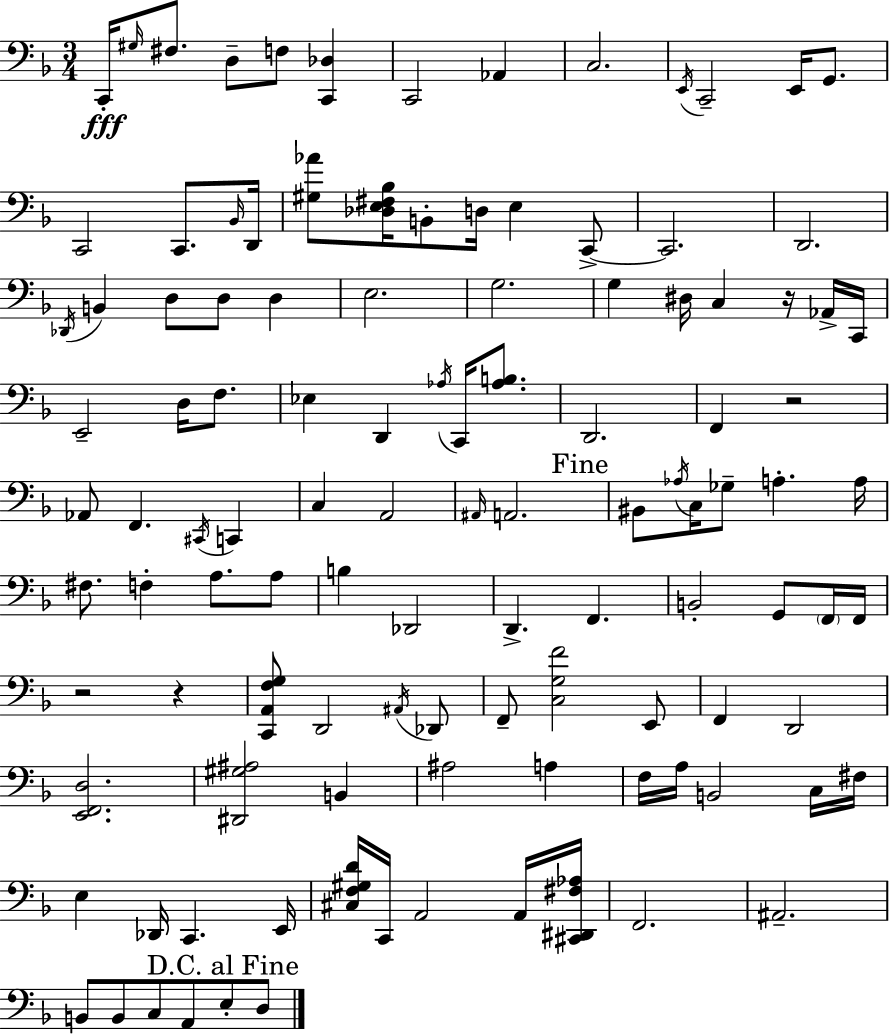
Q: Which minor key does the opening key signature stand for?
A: D minor